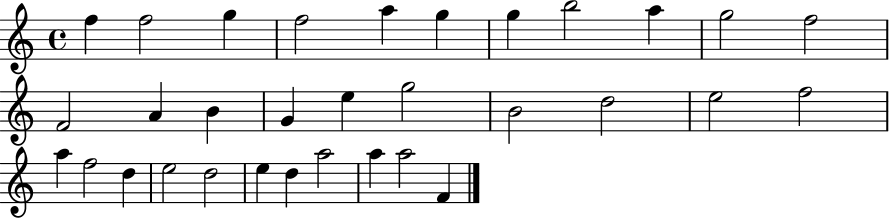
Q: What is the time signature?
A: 4/4